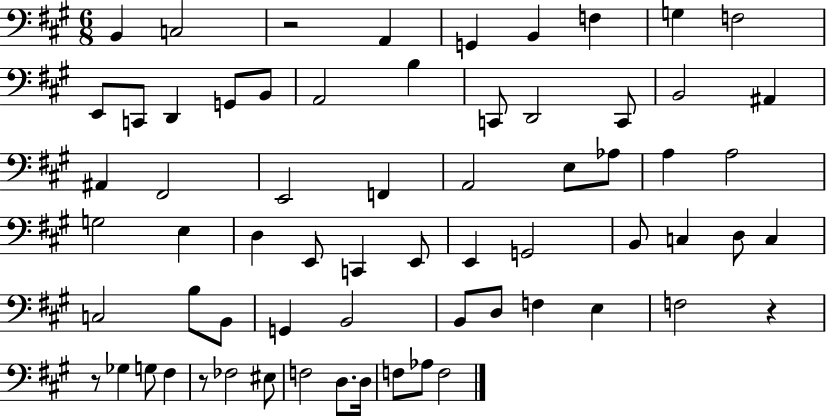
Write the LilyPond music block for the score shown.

{
  \clef bass
  \numericTimeSignature
  \time 6/8
  \key a \major
  b,4 c2 | r2 a,4 | g,4 b,4 f4 | g4 f2 | \break e,8 c,8 d,4 g,8 b,8 | a,2 b4 | c,8 d,2 c,8 | b,2 ais,4 | \break ais,4 fis,2 | e,2 f,4 | a,2 e8 aes8 | a4 a2 | \break g2 e4 | d4 e,8 c,4 e,8 | e,4 g,2 | b,8 c4 d8 c4 | \break c2 b8 b,8 | g,4 b,2 | b,8 d8 f4 e4 | f2 r4 | \break r8 ges4 g8 fis4 | r8 fes2 eis8 | f2 d8. d16 | f8 aes8 f2 | \break \bar "|."
}